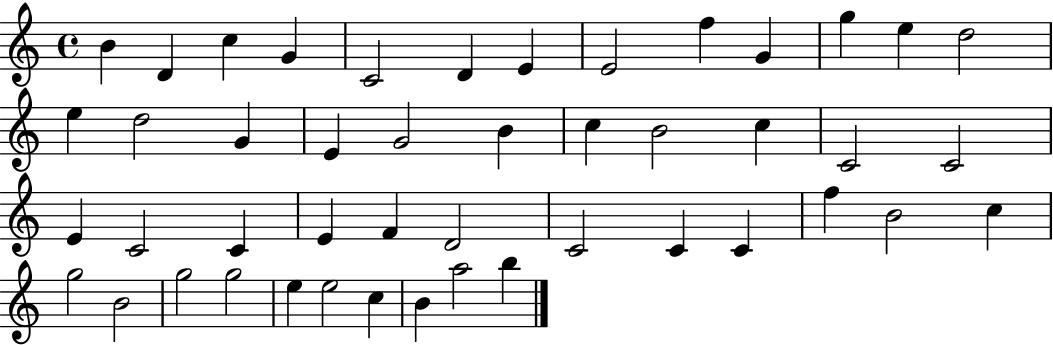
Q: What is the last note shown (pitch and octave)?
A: B5